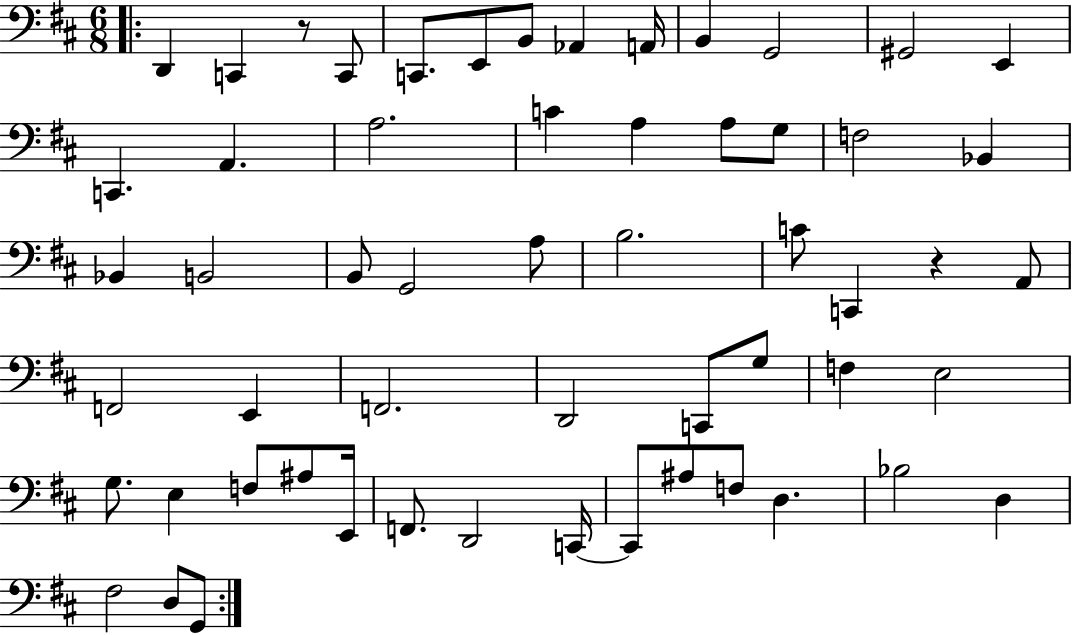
D2/q C2/q R/e C2/e C2/e. E2/e B2/e Ab2/q A2/s B2/q G2/h G#2/h E2/q C2/q. A2/q. A3/h. C4/q A3/q A3/e G3/e F3/h Bb2/q Bb2/q B2/h B2/e G2/h A3/e B3/h. C4/e C2/q R/q A2/e F2/h E2/q F2/h. D2/h C2/e G3/e F3/q E3/h G3/e. E3/q F3/e A#3/e E2/s F2/e. D2/h C2/s C2/e A#3/e F3/e D3/q. Bb3/h D3/q F#3/h D3/e G2/e